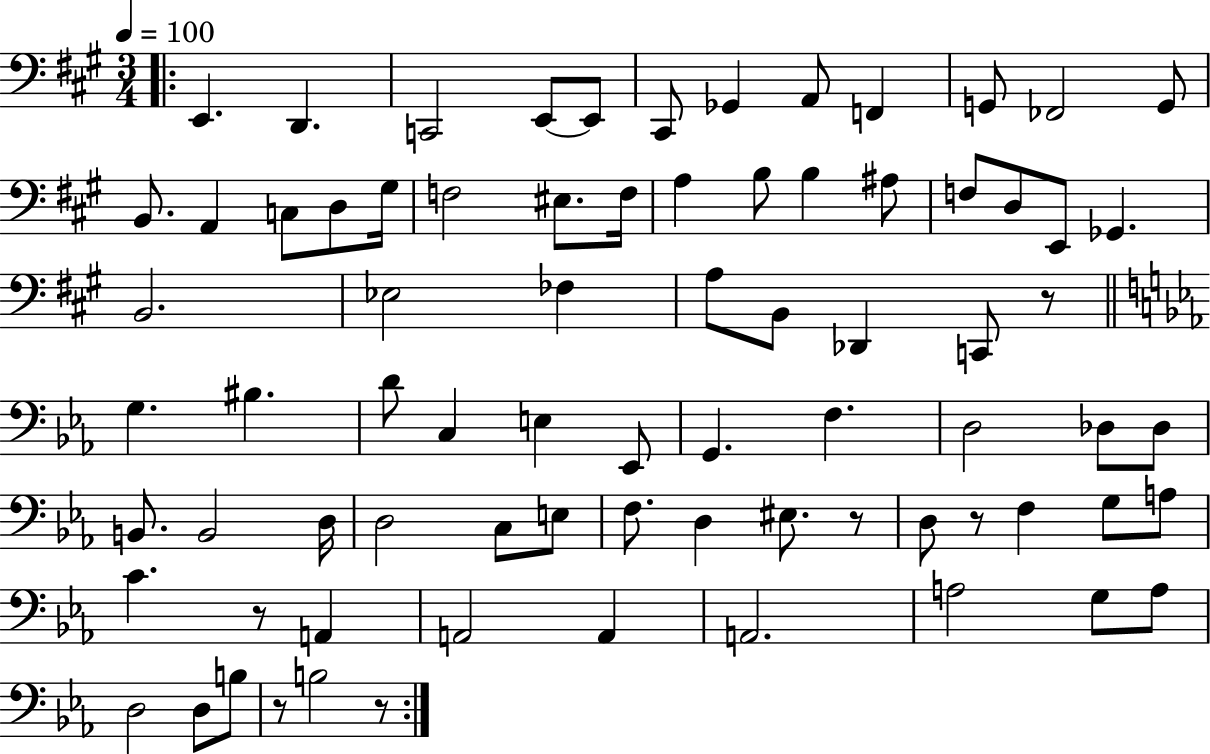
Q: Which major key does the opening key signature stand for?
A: A major